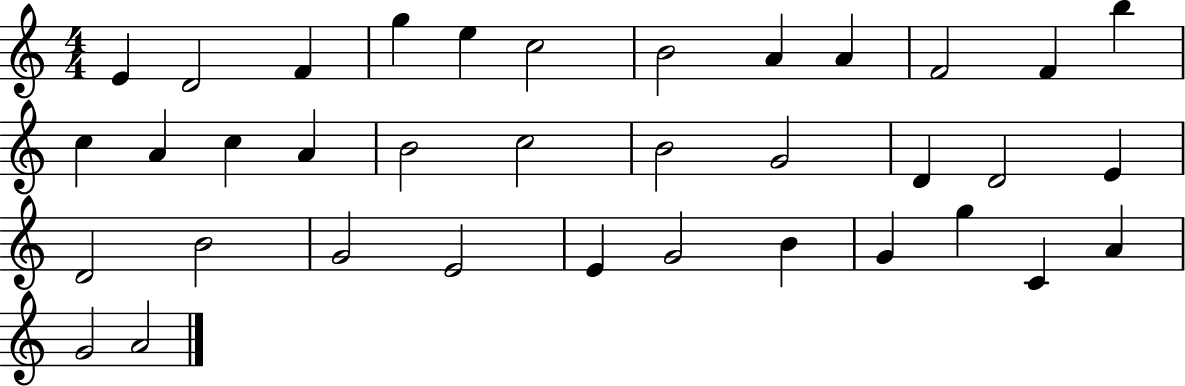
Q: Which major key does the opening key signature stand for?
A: C major